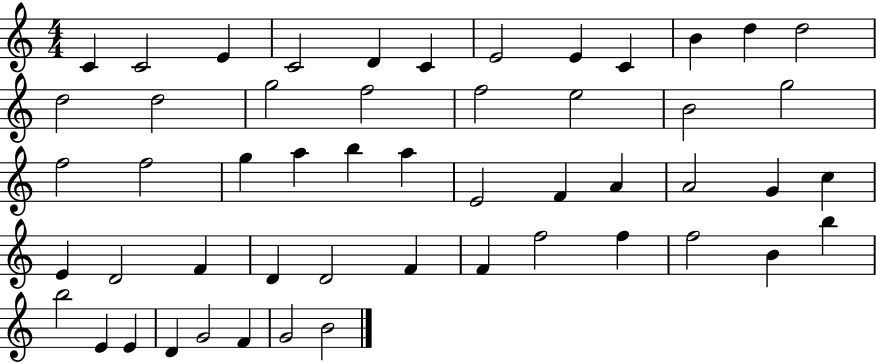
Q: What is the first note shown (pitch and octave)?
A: C4